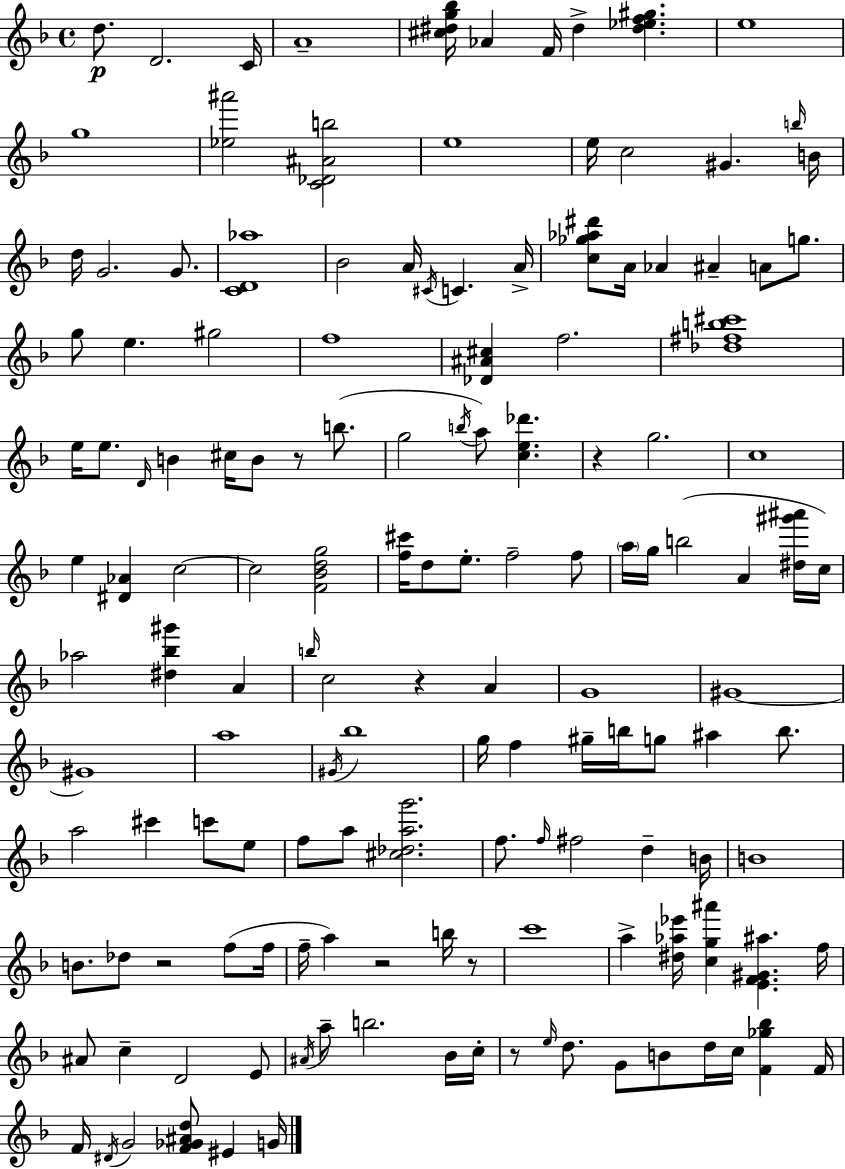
{
  \clef treble
  \time 4/4
  \defaultTimeSignature
  \key d \minor
  d''8.\p d'2. c'16 | a'1-- | <cis'' dis'' g'' bes''>16 aes'4 f'16 dis''4-> <dis'' ees'' f'' gis''>4. | e''1 | \break g''1 | <ees'' ais'''>2 <c' des' ais' b''>2 | e''1 | e''16 c''2 gis'4. \grace { b''16 } b'16 | \break d''16 g'2. g'8. | <c' d' aes''>1 | bes'2 a'16 \acciaccatura { cis'16 } c'4. a'16-> | <c'' ges'' aes'' dis'''>8 a'16 aes'4 ais'4-- a'8 g''8. | \break g''8 e''4. gis''2 | f''1 | <des' ais' cis''>4 f''2. | <des'' fis'' b'' cis'''>1 | \break e''16 e''8. \grace { d'16 } b'4 cis''16 b'8 r8 b''8.( | g''2 \acciaccatura { b''16 }) a''8 <c'' e'' des'''>4. | r4 g''2. | c''1 | \break e''4 <dis' aes'>4 c''2~ | c''2 <f' bes' d'' g''>2 | <f'' cis'''>16 d''8 e''8.-. f''2-- f''8 | \parenthesize a''16 g''16 b''2( a'4 <dis'' gis''' ais'''>16 c''16) | \break aes''2 <dis'' bes'' gis'''>4 a'4 | \grace { b''16 } c''2 r4 a'4 | g'1 | gis'1~ | \break gis'1 | a''1 | \acciaccatura { gis'16 } bes''1 | g''16 f''4 gis''16-- b''16 g''8 ais''4 b''8. | \break a''2 cis'''4 c'''8 e''8 | f''8 a''8 <cis'' des'' a'' g'''>2. | f''8. \grace { f''16 } fis''2 d''4-- b'16 | b'1 | \break b'8. des''8 r2 f''8( f''16 | f''16-- a''4) r2 b''16 r8 | c'''1 | a''4-> <dis'' aes'' ees'''>16 <c'' g'' ais'''>4 <e' f' gis' ais''>4. f''16 | \break ais'8 c''4-- d'2 e'8 | \acciaccatura { ais'16 } a''8-- b''2. bes'16 c''16-. | r8 \grace { e''16 } d''8. g'8 b'8 d''16 c''16 <f' ges'' bes''>4 f'16 | f'16 \acciaccatura { dis'16 } g'2 <f' ges' ais' d''>8 eis'4 g'16 | \break \bar "|."
}